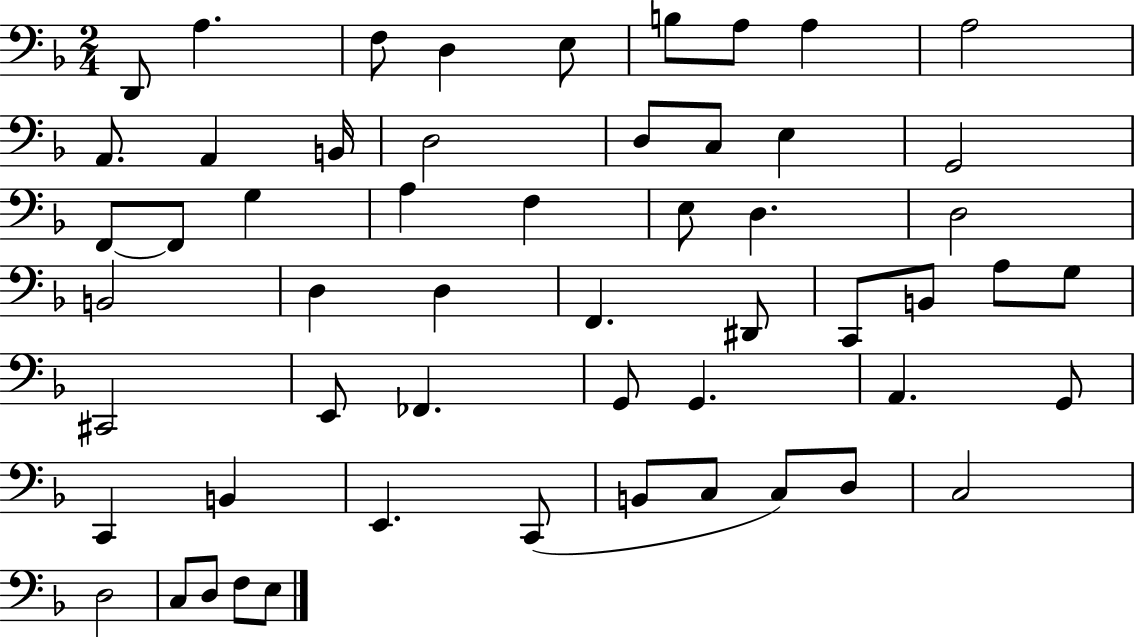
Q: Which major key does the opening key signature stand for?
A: F major